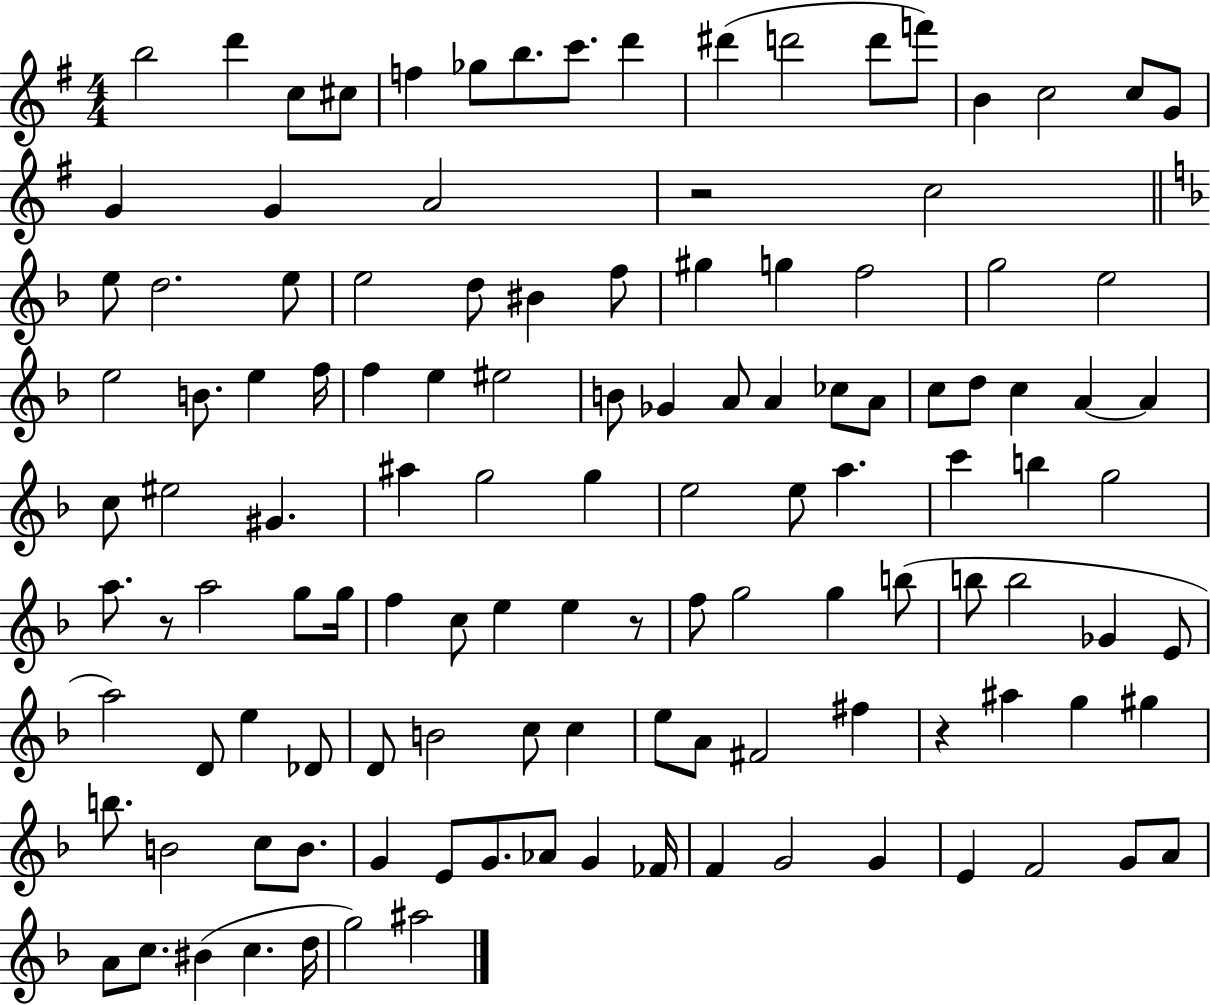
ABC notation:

X:1
T:
M:4/4
L:1/8
K:G
b4 d'2 c ^c | =f2 _g b3/2 c'3/2 d'2 | (^d'2 =d'4 =d' =f') | B2 c4 c G |
G2 G2 A4 | z4 c4 ||
K:Dm
e d6 e | e4 d ^B2 f | ^g2 =g2 f4 | g4 e4 |
e4 =B3/2 e2 f/2 | f2 e2 ^e4 | =B _G2 A A2 _c A | c d c2 A2- A2 |
c ^e4 ^G3 | ^a2 g4 g2 | e4 e a3 | c'2 =b2 g4 |
a3/2 z a4 g g/2 | f2 c e2 e2 z | f g4 g2 (=b | =b =b4 _G2 E |
a4) D e2 _D | D =B4 c c2 | e A ^F4 ^f2 | z2 ^a2 g2 ^g2 |
=b3/2 =B4 c =B3/2 | G2 E G3/2 _A G2 _F/2 | F2 G4 G2 | E2 F4 G A |
A c3/2 (^B2 c3 d/2 | g4) ^a4 |]